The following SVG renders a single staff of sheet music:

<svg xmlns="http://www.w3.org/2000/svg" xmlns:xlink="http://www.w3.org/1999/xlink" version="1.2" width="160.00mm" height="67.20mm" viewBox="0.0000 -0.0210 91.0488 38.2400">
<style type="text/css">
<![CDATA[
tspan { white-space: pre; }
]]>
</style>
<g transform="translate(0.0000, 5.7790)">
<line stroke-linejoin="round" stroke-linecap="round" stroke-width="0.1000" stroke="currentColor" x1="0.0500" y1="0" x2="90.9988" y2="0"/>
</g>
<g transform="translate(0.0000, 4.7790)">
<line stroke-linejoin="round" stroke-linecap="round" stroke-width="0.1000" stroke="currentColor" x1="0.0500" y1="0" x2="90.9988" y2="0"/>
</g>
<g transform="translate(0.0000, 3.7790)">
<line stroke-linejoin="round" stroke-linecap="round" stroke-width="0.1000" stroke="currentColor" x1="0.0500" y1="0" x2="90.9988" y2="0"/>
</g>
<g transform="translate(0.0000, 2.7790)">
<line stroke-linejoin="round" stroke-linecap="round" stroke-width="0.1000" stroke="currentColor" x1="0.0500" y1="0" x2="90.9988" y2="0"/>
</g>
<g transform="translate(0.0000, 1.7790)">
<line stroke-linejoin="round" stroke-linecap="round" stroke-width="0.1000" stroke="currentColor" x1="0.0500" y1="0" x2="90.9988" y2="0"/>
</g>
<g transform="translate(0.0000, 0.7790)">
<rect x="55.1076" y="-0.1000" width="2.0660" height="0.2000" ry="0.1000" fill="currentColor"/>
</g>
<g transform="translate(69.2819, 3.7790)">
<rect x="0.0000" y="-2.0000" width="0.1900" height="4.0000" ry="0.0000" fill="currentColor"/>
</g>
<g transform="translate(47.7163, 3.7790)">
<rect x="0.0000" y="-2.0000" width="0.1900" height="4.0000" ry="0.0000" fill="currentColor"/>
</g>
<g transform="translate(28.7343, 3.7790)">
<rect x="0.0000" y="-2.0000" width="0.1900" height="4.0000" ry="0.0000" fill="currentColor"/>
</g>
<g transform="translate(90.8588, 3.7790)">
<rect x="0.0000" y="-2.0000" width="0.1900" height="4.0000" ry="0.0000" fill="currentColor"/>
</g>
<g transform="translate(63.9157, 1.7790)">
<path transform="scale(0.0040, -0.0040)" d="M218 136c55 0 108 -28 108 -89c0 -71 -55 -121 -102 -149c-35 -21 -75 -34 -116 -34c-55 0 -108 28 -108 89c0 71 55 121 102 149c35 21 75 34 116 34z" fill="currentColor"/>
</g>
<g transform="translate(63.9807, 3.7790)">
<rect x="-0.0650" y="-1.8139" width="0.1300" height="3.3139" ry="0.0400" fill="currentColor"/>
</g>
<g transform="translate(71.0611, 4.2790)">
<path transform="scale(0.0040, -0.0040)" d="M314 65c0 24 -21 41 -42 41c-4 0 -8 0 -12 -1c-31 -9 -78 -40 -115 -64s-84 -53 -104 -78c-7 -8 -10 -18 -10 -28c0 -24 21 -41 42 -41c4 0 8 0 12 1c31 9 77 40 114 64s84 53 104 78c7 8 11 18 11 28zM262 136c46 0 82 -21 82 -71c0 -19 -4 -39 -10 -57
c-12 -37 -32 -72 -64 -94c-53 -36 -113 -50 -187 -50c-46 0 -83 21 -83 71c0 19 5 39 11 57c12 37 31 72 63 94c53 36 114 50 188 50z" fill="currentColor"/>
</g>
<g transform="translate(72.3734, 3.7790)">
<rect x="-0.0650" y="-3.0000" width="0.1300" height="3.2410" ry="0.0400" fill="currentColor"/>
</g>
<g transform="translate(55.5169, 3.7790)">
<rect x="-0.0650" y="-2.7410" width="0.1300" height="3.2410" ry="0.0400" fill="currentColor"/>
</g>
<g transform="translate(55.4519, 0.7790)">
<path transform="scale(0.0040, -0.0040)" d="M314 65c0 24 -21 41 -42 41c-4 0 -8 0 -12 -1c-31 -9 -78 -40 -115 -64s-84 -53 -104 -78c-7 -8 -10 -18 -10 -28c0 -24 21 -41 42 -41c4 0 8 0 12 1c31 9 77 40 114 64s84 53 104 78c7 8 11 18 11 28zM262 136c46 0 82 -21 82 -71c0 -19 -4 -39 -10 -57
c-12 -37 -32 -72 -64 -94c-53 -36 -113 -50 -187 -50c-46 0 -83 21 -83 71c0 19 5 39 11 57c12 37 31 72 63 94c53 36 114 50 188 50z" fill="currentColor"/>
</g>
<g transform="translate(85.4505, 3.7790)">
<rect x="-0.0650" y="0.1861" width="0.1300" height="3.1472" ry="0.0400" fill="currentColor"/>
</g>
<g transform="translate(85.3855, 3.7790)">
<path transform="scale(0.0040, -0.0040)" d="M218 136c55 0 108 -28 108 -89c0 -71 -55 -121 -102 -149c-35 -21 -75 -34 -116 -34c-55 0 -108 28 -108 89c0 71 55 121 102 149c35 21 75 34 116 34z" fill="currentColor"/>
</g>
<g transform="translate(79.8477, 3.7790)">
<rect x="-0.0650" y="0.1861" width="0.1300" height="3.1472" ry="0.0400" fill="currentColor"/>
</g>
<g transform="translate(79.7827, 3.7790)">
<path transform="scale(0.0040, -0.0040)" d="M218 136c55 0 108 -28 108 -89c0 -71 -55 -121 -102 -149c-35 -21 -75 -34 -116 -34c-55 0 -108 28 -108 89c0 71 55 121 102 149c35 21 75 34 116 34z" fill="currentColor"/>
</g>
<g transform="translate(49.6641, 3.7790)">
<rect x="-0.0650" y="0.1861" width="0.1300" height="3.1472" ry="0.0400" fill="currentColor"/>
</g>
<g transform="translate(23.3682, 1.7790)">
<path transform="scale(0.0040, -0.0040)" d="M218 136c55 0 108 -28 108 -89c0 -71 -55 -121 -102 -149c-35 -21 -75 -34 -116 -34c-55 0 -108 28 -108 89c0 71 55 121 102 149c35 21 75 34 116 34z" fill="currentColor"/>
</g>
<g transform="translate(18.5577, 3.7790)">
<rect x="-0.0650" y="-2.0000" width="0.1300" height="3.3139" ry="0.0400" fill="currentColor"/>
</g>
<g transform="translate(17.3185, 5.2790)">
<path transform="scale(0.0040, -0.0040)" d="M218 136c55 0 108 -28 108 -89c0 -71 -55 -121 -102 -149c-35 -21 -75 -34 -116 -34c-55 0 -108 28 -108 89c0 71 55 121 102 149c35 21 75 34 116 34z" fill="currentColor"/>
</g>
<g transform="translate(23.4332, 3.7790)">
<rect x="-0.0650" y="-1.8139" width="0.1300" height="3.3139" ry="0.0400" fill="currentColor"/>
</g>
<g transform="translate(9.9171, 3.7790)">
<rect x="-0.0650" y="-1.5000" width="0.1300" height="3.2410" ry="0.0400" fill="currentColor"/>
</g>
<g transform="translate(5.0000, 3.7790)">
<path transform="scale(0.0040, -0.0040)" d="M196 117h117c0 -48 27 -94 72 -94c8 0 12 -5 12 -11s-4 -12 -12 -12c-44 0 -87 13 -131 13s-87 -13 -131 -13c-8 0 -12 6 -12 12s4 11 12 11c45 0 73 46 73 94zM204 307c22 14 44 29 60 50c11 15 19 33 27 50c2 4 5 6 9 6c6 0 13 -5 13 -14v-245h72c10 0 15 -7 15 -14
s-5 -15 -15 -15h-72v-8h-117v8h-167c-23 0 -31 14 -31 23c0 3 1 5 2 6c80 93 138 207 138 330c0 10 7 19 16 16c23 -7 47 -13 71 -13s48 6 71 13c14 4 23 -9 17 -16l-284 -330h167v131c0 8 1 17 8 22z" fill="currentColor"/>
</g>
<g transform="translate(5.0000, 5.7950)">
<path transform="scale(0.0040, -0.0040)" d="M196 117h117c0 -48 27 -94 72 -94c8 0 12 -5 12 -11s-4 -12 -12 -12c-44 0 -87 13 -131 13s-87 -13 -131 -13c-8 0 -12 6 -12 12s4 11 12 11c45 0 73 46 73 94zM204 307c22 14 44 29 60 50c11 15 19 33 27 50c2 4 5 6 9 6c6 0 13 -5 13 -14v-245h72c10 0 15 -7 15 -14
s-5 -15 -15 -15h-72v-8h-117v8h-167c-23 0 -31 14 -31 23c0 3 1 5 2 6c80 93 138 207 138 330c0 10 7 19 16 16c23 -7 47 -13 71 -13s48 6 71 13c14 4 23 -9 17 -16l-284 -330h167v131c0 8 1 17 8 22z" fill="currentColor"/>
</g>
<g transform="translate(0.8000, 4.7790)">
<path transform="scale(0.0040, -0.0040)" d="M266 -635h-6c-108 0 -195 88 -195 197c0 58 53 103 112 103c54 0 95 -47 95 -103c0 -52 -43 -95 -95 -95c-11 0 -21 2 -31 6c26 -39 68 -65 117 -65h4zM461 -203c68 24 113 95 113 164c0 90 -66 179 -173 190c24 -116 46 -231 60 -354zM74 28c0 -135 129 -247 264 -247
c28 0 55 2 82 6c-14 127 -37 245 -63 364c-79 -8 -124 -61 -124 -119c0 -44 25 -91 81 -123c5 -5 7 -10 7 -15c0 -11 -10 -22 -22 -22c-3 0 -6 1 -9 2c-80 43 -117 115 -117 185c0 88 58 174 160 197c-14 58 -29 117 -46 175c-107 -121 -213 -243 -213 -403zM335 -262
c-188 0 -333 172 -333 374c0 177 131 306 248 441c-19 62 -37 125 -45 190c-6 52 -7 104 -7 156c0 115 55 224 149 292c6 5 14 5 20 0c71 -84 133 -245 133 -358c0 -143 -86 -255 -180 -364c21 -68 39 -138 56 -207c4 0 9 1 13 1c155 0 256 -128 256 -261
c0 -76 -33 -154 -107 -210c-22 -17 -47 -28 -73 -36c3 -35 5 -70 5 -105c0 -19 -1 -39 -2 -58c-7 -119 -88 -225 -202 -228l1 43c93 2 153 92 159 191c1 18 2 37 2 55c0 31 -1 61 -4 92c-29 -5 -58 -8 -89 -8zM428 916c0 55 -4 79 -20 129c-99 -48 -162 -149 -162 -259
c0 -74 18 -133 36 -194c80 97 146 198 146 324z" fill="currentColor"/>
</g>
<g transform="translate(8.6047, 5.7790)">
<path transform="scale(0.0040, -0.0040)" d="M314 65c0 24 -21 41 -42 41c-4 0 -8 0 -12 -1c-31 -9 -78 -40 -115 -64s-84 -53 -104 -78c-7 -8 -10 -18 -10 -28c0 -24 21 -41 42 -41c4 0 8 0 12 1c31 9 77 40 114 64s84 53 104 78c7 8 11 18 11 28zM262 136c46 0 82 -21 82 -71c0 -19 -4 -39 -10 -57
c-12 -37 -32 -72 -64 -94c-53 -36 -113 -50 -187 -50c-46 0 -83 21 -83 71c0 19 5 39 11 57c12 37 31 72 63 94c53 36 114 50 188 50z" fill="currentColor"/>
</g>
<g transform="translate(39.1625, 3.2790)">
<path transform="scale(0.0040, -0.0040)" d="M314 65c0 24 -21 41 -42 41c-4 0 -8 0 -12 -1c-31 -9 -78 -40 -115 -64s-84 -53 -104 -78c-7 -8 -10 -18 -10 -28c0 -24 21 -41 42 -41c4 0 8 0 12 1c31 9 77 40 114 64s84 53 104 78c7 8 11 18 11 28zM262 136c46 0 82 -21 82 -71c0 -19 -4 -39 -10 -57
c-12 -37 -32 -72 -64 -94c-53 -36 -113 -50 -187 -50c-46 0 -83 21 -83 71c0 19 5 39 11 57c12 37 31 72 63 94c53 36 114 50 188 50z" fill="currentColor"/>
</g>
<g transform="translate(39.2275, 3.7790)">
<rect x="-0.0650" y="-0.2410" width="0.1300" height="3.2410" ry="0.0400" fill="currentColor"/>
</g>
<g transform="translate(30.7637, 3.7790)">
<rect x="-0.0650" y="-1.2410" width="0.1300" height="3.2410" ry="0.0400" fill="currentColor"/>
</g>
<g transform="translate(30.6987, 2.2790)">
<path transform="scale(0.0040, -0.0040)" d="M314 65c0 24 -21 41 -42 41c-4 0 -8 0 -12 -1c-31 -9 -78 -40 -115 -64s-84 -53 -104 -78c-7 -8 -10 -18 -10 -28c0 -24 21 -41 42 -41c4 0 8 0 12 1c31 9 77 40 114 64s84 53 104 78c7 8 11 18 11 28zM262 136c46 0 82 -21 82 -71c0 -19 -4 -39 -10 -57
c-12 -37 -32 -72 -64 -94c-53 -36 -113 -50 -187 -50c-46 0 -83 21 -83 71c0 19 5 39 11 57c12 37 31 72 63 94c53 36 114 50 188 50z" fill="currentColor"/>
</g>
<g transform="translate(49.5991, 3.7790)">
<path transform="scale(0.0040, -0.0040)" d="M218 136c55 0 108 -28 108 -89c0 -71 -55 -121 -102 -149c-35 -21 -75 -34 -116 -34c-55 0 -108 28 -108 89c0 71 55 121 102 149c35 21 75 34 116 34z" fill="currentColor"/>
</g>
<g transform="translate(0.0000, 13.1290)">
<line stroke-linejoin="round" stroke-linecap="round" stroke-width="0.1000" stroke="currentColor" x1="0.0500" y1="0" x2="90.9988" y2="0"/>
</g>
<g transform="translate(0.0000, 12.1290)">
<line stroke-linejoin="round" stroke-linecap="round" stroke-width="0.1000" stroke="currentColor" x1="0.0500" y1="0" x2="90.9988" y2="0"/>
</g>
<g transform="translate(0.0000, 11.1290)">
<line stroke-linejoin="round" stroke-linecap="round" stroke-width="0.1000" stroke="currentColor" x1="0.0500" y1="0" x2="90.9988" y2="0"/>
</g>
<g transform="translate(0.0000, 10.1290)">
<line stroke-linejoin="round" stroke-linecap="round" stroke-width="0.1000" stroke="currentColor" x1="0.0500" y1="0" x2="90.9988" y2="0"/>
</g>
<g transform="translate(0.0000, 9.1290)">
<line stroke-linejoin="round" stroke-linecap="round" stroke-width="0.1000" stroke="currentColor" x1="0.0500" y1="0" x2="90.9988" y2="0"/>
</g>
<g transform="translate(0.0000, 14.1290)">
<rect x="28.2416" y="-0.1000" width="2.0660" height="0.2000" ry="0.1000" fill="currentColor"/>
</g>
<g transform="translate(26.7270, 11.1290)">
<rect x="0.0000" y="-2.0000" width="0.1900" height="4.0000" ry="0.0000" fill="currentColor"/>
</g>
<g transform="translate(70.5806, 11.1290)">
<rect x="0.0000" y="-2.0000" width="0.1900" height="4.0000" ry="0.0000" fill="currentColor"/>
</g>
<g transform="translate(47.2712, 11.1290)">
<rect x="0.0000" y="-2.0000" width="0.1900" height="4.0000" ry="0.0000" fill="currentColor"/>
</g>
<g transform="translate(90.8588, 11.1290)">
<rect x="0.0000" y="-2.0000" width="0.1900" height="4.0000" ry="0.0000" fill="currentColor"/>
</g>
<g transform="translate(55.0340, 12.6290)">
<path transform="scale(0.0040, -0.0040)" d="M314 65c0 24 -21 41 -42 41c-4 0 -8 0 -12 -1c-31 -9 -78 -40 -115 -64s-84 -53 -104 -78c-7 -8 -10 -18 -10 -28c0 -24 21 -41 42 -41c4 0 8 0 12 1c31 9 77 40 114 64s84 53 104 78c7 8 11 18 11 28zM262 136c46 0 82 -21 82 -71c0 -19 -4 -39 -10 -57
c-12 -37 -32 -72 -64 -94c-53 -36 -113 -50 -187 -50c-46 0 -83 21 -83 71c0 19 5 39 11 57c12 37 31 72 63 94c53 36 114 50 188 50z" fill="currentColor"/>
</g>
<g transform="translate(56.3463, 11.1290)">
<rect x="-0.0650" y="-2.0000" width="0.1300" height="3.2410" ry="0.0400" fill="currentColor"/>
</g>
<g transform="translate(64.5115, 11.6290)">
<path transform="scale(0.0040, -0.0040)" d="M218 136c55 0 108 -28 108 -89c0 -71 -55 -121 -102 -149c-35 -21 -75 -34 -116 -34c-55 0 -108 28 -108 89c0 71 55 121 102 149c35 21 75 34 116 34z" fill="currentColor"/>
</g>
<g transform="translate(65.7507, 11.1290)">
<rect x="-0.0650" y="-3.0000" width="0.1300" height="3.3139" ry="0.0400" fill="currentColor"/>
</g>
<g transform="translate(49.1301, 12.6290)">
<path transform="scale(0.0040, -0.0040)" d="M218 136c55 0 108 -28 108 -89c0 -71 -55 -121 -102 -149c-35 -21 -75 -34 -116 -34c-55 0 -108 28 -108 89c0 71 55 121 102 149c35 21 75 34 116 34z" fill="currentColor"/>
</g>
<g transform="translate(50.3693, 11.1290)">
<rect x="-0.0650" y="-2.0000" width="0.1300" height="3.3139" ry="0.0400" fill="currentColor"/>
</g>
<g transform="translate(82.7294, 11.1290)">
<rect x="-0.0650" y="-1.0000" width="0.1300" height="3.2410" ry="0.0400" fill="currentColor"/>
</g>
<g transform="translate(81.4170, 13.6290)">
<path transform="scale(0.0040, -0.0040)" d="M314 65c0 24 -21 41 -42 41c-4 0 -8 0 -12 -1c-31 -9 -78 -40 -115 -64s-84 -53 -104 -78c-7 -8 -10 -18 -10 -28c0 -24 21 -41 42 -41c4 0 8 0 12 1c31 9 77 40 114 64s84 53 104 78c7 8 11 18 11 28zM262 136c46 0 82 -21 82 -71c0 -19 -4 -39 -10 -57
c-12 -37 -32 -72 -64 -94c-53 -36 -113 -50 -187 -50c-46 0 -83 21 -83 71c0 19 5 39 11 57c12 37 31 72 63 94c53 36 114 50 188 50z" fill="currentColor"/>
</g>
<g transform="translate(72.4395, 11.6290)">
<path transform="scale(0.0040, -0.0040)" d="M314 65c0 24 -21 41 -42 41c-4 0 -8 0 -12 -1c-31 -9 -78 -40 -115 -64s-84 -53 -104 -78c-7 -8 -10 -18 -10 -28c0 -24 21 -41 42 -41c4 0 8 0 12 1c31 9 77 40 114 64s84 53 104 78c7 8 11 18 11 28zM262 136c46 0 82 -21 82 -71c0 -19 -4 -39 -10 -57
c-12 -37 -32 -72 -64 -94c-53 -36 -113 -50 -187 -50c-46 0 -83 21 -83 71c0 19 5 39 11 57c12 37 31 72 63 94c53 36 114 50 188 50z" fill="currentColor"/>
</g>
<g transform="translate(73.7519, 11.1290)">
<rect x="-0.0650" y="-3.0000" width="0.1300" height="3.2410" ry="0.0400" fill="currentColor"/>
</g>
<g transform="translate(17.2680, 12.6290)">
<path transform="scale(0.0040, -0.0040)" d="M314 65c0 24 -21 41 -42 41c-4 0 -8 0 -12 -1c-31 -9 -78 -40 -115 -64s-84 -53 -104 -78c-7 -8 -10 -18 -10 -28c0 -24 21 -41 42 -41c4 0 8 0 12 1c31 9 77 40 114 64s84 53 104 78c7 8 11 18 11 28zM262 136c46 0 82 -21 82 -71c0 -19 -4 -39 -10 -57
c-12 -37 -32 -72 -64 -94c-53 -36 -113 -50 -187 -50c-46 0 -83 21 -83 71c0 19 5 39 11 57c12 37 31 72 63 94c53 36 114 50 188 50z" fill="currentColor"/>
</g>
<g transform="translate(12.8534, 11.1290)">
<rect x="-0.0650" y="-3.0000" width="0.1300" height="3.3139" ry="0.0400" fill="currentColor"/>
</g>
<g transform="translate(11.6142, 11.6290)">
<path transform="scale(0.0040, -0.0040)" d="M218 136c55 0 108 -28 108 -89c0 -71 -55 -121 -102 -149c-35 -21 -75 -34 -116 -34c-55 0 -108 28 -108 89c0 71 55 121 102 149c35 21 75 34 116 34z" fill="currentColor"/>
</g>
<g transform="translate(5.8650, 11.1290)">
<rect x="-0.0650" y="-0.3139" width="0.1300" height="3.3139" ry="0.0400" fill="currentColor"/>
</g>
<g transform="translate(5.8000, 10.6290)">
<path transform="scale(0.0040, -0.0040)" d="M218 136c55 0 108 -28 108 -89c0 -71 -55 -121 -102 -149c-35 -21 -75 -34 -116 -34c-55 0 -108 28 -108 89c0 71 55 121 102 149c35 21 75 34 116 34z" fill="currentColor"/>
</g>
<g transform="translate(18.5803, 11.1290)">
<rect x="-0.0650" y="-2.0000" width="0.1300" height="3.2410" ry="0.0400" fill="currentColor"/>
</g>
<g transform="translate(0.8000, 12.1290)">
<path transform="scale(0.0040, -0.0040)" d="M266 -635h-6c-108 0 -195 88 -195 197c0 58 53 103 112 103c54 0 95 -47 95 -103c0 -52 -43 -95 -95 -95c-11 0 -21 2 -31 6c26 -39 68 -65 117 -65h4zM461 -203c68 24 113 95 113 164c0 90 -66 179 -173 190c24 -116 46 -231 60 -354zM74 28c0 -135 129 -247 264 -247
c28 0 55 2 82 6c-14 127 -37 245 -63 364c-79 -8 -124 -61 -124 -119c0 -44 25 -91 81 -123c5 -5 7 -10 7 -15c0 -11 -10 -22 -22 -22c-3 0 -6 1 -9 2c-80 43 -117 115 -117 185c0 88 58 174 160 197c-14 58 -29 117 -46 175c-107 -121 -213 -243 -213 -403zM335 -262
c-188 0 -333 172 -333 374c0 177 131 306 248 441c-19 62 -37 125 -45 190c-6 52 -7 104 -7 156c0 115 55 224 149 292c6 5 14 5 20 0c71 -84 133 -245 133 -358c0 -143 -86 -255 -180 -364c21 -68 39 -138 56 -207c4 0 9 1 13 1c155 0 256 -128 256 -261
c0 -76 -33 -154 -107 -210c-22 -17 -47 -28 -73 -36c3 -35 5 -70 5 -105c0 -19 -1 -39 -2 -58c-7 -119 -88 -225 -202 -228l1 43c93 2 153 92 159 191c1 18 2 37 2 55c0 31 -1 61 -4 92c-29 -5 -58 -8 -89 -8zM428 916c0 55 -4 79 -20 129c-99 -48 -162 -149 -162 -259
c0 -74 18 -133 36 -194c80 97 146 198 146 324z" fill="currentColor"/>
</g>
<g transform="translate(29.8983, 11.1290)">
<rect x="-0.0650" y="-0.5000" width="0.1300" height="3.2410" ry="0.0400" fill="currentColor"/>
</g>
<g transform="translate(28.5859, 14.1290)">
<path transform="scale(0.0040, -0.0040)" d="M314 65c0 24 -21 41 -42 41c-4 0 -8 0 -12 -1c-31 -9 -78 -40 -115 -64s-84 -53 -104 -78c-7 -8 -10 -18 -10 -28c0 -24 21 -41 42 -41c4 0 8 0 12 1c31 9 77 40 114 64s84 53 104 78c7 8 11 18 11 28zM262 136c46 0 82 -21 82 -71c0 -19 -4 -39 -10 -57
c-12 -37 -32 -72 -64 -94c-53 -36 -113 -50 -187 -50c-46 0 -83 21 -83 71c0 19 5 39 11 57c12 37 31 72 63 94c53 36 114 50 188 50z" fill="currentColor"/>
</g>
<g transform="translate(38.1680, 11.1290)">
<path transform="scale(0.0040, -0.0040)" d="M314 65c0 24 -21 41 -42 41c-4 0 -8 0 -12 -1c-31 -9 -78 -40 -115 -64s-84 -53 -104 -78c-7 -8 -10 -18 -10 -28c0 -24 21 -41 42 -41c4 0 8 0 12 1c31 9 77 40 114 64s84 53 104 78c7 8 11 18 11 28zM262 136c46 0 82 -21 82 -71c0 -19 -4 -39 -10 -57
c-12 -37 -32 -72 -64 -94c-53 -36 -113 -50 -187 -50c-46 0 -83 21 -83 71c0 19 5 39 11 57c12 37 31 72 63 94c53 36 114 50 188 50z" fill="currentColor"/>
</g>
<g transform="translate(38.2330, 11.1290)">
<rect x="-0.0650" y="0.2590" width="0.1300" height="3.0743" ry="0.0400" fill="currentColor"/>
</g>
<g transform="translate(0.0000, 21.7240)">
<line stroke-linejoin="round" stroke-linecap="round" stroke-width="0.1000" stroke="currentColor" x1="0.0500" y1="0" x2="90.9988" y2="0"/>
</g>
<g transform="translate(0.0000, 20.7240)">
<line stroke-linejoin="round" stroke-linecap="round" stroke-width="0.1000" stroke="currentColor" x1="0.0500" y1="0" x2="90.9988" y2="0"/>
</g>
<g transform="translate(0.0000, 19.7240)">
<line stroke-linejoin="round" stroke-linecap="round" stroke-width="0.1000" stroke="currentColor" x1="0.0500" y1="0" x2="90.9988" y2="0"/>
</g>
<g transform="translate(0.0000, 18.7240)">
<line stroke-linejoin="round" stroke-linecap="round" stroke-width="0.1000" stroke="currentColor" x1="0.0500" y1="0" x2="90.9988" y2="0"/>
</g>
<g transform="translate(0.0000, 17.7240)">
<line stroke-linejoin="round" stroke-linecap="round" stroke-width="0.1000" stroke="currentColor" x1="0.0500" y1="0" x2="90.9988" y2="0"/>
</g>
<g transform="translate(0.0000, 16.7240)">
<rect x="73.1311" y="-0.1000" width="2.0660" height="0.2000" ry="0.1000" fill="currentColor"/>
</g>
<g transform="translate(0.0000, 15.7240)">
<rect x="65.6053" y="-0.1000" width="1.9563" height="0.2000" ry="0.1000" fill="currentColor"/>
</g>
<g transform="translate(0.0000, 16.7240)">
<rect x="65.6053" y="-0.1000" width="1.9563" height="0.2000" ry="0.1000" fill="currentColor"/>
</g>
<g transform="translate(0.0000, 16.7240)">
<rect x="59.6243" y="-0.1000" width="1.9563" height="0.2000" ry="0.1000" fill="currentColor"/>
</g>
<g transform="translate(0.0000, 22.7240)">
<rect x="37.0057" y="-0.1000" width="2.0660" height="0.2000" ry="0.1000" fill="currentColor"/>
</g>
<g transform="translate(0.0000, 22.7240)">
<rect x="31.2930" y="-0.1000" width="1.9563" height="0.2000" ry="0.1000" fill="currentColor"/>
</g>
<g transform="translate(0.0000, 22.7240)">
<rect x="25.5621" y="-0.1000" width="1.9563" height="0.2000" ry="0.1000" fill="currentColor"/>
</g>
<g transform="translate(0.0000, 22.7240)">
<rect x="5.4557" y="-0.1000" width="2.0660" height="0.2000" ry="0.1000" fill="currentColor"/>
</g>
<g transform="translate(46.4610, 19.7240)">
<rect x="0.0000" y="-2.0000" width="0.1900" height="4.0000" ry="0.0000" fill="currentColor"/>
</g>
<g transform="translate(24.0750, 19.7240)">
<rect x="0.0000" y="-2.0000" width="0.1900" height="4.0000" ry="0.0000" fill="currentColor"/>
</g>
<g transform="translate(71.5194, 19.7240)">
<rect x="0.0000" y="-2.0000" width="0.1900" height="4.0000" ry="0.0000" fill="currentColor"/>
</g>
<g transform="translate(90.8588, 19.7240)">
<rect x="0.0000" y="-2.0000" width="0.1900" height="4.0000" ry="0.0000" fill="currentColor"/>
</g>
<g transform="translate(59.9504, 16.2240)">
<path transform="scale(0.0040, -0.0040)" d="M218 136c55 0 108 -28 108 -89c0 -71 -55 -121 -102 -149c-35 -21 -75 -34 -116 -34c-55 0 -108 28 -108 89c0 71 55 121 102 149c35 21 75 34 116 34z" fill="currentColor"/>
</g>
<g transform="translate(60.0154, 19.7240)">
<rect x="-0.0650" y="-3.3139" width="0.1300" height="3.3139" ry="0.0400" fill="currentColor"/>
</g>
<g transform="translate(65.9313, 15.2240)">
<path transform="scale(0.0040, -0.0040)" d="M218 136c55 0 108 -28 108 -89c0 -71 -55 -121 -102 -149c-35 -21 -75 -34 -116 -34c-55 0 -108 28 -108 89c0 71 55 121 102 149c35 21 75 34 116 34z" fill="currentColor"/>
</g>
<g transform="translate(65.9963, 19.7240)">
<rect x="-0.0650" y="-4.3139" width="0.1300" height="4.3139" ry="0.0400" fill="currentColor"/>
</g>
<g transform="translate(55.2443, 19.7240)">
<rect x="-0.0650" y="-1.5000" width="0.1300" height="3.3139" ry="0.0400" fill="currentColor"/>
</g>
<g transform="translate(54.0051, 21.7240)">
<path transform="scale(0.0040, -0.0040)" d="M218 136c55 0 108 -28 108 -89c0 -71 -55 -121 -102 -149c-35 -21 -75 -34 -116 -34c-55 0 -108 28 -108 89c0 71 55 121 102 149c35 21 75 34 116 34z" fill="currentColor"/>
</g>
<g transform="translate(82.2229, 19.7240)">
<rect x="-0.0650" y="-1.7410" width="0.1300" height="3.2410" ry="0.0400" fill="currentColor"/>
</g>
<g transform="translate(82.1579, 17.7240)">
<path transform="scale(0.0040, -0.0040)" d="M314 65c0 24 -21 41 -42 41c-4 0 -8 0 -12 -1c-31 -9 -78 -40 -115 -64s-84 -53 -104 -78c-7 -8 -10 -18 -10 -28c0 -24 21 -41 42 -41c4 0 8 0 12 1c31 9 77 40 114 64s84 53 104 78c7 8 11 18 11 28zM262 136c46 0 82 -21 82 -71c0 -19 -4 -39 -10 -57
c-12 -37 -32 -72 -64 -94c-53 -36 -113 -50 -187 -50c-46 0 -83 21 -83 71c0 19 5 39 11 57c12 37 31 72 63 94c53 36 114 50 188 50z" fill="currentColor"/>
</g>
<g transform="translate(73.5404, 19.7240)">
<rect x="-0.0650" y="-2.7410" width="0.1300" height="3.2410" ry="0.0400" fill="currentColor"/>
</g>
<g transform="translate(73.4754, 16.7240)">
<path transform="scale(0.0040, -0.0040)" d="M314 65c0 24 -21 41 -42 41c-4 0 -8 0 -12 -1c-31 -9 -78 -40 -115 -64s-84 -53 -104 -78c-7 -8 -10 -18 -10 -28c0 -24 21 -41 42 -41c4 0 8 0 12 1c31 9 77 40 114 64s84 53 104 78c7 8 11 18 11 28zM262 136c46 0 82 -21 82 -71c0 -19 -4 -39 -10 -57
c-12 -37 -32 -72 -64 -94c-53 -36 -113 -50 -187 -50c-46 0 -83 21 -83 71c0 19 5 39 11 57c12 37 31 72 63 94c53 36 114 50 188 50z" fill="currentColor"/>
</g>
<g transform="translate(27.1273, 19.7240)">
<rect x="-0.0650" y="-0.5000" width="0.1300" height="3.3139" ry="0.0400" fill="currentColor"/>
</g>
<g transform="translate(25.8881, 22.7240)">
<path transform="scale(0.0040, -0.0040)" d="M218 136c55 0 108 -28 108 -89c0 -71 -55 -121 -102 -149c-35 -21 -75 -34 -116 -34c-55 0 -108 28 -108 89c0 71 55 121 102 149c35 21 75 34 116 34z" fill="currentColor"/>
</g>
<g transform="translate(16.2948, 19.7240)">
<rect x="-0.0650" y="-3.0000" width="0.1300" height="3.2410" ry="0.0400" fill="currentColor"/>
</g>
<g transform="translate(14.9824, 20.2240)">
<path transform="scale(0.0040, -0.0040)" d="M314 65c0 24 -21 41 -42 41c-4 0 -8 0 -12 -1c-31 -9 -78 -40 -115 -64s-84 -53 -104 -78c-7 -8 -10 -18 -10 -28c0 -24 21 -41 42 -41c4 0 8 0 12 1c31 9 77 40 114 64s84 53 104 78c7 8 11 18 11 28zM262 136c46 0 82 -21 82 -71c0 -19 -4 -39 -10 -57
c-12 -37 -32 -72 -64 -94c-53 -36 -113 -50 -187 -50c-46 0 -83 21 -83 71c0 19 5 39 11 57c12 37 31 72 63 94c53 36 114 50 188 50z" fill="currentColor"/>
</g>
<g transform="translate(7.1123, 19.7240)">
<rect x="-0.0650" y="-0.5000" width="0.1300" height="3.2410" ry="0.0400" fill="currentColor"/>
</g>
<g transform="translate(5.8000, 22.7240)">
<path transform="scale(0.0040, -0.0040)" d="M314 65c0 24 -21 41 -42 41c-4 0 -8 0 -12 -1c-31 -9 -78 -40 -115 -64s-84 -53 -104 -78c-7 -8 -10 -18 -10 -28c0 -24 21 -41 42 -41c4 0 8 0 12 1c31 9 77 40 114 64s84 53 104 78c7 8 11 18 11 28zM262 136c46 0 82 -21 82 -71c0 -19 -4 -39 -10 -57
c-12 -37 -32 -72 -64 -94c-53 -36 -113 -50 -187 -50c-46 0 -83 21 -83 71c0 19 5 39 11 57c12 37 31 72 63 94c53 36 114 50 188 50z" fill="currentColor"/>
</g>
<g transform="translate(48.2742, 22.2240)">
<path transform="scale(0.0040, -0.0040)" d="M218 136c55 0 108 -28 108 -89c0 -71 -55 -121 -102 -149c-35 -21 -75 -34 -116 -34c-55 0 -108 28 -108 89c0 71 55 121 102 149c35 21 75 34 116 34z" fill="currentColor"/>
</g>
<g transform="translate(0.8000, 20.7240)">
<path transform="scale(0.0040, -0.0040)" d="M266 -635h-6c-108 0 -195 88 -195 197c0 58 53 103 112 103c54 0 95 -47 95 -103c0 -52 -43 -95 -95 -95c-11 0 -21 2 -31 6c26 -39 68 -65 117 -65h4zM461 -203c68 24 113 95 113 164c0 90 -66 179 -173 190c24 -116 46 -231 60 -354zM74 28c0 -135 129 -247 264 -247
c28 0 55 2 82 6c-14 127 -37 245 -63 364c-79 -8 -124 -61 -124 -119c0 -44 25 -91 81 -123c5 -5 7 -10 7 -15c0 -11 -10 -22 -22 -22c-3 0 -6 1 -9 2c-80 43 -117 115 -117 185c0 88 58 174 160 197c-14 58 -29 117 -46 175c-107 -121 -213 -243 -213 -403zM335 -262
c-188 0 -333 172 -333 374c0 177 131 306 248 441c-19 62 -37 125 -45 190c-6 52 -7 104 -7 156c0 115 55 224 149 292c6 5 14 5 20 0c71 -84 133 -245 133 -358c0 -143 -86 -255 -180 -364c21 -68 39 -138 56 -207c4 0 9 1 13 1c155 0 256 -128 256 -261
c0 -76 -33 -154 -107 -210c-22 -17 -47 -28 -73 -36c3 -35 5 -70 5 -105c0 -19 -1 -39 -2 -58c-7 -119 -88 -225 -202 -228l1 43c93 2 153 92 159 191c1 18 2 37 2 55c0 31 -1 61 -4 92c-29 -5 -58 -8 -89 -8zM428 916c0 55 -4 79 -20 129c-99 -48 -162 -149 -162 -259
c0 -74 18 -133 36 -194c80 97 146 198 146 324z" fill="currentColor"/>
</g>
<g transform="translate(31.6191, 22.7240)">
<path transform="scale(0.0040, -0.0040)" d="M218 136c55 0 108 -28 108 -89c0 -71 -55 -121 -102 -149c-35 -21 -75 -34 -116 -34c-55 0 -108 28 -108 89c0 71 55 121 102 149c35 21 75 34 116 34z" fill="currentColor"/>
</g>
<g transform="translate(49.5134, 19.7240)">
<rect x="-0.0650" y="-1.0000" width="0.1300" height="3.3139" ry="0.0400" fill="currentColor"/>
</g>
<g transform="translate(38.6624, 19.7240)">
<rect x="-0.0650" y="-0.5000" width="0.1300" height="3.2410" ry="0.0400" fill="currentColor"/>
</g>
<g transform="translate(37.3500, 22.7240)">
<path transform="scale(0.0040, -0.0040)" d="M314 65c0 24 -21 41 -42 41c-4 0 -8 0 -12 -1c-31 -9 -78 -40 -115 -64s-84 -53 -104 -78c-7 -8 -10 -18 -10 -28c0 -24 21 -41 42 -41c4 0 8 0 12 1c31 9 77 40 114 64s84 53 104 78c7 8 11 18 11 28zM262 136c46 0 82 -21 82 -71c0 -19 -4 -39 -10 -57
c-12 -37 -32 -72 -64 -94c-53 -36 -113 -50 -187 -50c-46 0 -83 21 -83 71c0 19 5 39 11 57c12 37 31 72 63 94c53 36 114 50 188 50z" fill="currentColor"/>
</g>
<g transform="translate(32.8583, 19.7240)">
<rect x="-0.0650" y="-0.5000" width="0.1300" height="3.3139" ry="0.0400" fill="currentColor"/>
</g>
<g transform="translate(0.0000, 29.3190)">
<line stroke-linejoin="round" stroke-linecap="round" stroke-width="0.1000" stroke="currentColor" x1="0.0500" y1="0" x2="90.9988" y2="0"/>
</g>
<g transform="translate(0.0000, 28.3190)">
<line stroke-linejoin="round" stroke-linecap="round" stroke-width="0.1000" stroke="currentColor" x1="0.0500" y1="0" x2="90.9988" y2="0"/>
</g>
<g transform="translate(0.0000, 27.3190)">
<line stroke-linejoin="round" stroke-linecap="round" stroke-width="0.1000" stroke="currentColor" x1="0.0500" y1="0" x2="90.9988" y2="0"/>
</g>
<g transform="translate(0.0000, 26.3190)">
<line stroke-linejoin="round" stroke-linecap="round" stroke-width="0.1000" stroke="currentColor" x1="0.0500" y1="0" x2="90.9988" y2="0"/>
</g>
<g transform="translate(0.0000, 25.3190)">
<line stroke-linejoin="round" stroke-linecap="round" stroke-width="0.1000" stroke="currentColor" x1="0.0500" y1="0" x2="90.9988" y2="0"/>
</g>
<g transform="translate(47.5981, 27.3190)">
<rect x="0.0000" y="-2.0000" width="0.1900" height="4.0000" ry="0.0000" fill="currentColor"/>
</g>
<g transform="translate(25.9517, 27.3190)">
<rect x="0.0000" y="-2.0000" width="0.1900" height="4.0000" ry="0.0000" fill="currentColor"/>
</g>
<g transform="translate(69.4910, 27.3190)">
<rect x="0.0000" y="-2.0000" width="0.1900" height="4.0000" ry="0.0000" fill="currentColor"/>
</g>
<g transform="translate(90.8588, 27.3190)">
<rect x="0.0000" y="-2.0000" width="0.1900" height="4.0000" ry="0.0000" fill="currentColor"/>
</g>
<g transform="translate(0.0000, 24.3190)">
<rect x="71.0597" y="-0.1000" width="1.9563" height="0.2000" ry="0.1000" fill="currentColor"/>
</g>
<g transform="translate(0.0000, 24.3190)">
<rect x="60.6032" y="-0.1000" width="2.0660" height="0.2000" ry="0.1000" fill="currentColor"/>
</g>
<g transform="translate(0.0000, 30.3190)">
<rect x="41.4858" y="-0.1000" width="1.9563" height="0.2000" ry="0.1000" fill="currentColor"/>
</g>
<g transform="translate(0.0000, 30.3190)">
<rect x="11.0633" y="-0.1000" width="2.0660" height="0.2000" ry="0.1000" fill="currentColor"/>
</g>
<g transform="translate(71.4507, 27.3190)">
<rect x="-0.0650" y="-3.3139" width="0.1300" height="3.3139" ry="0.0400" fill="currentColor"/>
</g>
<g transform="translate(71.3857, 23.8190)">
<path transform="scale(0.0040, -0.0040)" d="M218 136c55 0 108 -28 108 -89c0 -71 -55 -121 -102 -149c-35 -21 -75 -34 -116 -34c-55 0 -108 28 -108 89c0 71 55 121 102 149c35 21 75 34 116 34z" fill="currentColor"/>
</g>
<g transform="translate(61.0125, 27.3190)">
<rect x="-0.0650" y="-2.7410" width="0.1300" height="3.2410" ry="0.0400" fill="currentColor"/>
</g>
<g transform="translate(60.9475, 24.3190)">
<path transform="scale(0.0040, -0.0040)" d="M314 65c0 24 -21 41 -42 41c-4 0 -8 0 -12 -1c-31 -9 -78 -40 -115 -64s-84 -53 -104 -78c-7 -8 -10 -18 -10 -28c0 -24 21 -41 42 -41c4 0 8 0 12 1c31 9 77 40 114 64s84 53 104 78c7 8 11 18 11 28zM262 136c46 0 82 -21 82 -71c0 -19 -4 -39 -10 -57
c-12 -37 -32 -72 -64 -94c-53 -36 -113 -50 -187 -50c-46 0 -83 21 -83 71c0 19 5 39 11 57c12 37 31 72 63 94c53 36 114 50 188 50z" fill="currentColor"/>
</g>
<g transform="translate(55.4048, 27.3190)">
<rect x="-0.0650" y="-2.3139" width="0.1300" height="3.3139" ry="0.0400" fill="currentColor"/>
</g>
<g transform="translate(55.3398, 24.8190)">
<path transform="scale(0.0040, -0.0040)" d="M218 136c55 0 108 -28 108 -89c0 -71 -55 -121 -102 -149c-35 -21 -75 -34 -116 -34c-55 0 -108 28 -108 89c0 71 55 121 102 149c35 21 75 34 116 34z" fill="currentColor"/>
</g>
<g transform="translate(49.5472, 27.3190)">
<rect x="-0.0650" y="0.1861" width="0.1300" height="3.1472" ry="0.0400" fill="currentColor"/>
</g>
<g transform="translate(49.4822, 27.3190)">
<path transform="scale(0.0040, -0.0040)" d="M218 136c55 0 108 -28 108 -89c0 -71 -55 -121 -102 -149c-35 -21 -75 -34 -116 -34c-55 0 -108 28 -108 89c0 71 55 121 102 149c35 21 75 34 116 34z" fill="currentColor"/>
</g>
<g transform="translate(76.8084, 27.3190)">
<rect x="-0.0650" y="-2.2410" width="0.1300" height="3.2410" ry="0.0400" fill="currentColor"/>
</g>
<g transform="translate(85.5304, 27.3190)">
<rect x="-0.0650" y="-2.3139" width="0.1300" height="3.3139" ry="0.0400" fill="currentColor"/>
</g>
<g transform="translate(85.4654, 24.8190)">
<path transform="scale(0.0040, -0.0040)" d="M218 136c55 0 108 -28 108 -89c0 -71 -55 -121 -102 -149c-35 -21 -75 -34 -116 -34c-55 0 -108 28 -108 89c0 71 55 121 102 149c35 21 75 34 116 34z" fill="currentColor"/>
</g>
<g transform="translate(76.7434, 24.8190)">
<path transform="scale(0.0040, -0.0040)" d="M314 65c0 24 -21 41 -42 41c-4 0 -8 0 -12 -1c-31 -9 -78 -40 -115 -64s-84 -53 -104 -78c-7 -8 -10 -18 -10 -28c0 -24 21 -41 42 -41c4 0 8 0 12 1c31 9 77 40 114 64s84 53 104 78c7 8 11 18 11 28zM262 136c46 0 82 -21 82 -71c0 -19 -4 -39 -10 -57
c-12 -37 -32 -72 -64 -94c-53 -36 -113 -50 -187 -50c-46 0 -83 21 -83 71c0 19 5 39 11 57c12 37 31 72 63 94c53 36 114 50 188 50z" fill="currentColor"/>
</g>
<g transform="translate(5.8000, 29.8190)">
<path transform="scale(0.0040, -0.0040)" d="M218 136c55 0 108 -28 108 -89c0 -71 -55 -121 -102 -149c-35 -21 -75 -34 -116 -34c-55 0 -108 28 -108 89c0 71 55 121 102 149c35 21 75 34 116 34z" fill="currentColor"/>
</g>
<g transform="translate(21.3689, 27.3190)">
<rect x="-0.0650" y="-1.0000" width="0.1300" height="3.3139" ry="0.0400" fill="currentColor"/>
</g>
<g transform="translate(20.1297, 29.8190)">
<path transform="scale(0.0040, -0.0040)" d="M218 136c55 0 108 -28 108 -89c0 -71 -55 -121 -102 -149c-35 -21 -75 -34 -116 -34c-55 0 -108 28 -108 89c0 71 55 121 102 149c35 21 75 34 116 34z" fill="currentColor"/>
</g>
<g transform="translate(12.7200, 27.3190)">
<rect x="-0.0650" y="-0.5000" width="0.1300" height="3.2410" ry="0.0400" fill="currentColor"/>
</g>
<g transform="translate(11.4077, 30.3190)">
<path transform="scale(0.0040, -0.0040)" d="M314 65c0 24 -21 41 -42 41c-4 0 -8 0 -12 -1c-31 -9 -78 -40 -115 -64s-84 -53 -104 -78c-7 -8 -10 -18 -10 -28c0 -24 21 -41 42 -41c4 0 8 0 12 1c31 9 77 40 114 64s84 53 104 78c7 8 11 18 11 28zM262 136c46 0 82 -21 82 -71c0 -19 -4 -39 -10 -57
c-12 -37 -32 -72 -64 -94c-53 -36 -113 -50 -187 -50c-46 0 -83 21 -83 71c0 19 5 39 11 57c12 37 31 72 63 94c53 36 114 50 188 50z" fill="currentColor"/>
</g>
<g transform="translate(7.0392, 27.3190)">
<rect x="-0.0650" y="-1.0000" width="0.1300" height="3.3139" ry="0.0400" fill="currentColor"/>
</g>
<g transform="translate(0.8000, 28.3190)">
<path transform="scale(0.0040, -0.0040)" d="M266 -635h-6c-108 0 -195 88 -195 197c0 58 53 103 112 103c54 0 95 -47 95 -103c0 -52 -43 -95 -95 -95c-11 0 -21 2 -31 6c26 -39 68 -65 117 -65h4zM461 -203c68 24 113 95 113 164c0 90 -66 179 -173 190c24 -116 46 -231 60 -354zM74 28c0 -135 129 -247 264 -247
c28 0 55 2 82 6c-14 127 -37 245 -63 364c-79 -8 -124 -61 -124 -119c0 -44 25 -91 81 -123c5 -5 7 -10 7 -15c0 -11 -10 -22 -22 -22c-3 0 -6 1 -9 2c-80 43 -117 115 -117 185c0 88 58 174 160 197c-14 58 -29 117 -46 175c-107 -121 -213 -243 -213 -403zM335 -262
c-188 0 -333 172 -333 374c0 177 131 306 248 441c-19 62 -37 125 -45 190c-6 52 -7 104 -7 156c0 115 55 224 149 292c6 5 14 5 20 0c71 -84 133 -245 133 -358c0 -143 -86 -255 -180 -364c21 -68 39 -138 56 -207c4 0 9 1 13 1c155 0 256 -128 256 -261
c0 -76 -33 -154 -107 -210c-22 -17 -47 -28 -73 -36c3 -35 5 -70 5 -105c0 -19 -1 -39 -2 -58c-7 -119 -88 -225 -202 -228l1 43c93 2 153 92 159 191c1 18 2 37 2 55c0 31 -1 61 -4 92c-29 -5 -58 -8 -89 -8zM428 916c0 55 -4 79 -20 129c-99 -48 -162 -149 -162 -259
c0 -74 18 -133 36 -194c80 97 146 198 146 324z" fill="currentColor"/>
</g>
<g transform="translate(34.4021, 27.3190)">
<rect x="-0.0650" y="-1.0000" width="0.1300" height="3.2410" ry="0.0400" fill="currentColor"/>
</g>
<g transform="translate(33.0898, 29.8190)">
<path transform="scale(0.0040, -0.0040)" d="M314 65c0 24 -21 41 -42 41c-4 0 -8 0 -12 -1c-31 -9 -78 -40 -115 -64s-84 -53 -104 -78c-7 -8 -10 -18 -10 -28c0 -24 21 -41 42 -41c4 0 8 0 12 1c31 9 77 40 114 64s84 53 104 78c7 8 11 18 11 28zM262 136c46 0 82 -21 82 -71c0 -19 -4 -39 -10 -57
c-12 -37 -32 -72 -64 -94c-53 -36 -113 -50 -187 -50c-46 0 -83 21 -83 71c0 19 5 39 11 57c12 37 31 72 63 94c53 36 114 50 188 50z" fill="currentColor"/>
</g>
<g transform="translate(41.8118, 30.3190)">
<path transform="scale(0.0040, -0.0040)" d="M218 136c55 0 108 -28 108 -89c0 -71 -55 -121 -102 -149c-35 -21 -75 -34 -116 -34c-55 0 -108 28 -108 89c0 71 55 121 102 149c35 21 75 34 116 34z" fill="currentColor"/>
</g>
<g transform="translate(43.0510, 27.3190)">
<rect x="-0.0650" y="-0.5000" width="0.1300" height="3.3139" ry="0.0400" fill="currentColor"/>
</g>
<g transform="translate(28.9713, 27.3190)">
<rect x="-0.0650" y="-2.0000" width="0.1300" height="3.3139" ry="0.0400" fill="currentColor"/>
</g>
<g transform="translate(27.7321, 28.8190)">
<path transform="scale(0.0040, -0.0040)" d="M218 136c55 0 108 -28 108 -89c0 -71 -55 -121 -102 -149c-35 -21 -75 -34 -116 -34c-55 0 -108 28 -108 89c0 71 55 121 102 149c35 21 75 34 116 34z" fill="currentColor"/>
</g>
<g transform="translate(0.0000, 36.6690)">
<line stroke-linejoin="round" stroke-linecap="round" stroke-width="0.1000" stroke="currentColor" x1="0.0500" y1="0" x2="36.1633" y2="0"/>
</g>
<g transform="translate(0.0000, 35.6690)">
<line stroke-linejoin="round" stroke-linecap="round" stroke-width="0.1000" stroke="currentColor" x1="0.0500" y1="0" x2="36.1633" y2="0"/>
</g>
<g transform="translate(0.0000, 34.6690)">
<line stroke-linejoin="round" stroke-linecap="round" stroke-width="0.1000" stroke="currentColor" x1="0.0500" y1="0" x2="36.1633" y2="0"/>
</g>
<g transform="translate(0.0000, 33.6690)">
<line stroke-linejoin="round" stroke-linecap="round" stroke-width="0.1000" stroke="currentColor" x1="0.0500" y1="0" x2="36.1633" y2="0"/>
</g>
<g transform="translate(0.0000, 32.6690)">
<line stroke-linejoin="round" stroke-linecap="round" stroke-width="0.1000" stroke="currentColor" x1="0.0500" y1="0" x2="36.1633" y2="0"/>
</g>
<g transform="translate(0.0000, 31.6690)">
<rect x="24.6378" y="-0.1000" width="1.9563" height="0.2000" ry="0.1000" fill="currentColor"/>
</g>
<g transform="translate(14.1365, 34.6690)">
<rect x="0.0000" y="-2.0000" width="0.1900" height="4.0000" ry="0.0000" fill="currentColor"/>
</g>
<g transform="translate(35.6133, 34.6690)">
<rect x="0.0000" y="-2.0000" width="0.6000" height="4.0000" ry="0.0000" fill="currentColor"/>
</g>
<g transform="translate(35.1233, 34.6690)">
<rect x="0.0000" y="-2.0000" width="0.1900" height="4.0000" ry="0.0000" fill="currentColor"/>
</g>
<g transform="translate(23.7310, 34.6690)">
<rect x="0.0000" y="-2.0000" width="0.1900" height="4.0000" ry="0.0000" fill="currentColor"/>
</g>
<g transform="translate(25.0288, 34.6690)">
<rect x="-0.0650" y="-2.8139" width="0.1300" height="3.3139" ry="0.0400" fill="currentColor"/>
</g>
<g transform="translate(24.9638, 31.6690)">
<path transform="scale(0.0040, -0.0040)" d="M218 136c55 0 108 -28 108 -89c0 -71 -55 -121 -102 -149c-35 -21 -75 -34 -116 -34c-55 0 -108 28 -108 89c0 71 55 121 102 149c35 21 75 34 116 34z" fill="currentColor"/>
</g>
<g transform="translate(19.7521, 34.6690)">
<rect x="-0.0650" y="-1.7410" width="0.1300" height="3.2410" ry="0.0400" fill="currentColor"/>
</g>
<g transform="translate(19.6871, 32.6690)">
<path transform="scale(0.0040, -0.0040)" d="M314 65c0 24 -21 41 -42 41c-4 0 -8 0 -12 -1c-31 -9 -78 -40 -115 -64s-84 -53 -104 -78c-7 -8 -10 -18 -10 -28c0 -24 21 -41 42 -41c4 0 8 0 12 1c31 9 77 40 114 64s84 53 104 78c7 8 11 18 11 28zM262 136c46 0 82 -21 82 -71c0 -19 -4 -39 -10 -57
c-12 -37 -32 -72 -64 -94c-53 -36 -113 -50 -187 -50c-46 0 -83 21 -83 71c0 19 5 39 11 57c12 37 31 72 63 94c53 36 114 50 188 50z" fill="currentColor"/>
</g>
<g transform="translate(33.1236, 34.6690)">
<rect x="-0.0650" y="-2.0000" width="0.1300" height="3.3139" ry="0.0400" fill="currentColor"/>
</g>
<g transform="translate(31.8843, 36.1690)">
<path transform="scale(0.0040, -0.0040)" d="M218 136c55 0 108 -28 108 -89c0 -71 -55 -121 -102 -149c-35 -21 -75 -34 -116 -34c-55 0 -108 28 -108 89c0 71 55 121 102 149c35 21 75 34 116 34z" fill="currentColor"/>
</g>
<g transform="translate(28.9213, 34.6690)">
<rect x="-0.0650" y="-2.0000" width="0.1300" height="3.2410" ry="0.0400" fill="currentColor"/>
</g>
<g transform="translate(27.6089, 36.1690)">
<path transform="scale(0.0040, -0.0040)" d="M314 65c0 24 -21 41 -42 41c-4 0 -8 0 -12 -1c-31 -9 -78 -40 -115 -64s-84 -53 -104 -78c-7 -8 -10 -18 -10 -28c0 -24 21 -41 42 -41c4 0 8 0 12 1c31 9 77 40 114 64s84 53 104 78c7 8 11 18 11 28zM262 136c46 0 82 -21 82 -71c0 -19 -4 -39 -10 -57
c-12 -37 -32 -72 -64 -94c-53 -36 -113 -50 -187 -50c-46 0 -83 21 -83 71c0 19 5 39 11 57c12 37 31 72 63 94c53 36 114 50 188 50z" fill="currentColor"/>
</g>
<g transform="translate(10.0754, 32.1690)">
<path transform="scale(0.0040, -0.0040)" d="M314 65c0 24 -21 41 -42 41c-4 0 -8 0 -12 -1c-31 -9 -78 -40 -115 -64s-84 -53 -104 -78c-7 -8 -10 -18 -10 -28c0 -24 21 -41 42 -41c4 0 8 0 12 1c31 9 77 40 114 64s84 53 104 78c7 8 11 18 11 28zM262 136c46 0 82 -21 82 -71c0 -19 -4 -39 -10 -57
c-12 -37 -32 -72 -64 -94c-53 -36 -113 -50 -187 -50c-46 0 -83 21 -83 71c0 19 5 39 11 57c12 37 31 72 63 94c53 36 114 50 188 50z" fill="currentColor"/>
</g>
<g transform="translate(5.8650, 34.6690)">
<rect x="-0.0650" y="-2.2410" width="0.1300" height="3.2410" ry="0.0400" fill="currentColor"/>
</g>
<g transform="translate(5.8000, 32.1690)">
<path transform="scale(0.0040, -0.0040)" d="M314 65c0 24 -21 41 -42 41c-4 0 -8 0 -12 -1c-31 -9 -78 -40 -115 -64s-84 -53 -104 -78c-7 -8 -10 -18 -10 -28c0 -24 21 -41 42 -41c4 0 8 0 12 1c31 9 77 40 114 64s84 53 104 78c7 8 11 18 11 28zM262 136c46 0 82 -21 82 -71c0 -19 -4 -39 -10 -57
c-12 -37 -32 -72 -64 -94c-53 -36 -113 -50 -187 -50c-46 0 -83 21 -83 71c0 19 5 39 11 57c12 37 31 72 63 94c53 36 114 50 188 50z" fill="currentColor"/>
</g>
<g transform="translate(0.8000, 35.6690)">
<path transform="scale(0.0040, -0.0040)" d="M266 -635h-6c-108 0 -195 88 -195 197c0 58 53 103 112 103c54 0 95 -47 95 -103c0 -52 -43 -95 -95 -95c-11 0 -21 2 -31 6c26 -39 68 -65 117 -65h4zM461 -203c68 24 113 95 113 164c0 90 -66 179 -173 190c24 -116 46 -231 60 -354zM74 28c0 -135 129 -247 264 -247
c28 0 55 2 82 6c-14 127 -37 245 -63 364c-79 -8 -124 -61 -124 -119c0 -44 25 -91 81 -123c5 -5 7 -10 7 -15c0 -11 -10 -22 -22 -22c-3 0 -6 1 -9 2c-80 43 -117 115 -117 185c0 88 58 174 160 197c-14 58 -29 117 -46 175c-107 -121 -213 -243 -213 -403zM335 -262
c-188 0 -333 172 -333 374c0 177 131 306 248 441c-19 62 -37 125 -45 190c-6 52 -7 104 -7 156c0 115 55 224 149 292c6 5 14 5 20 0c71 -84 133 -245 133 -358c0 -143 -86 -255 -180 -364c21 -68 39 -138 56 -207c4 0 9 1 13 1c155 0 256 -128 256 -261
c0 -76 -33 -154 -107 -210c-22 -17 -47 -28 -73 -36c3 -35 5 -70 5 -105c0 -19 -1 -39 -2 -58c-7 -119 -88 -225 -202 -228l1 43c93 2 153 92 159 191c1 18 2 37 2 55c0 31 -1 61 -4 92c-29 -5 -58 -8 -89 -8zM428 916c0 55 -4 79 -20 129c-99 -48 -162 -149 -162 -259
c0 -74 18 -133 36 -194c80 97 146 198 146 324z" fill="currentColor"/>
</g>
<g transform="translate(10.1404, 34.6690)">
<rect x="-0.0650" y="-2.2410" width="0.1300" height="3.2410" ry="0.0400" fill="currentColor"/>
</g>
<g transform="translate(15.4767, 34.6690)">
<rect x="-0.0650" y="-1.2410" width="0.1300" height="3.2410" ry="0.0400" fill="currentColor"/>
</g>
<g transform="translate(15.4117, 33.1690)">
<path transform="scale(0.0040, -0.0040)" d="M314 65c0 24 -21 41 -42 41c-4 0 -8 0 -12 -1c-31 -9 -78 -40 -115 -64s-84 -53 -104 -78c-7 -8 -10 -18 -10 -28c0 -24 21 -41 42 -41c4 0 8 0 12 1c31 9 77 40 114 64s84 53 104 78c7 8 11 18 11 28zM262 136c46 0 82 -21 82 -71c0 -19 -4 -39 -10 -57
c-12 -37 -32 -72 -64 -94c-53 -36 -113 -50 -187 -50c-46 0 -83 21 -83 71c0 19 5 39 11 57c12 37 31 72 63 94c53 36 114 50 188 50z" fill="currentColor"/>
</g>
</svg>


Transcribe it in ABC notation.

X:1
T:
M:4/4
L:1/8
K:C
E4 F2 f2 | e4 c4 | B2 a4 f2 | A4 B2 B2 |
c2 A2 F4 | C4 B4 | F2 F4 A2 | A4 D4 |
C4 A4 | C2 C2 C4 | D2 E2 b2 d'2 | a4 f4 |
D2 C4 D2 | F2 D4 C2 | B2 g2 a4 | b2 g4 g2 |
g4 g4 | e4 f4 | a2 F4 F2 |]